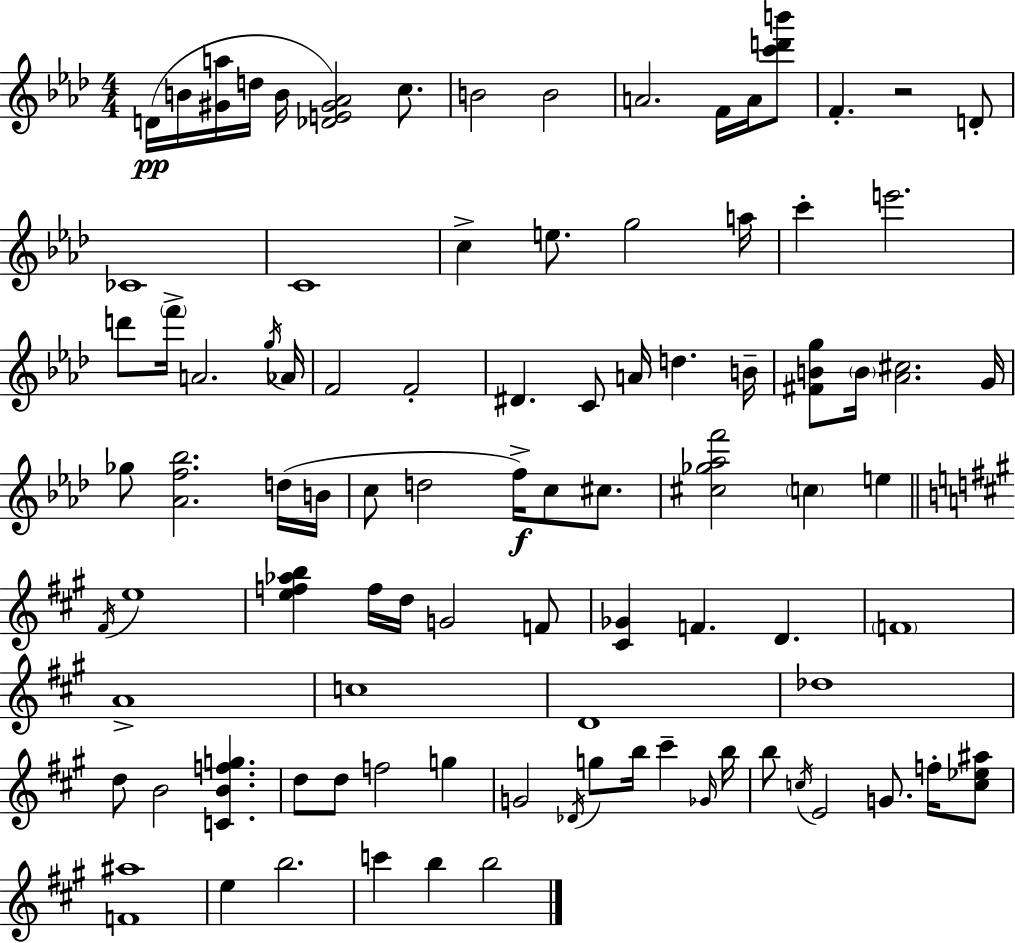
X:1
T:
M:4/4
L:1/8
K:Fm
(!pp!=D/2 =B/2 [^G=a]/2 =d/2 =B/2 [_D=E^G_A]4) c3/2 | =B4 =B4 | =A6 F/2 =A/2 [c'=d'=b'] | .F3 z4 .=D |
_C8 | C8 | !accent!c2 =e3/2 g4 =a/2 | .c'2 =e'6 |
=d' !accent!f'/2 =A6 {/g/2} _A/2 | F4 .F4 | ^D3 C =A/2 =d3 !tenuto!=B/2 | [^F=Bg] =B/2 [A^c]6 G/2 |
_g [Afb]6 (=d/2 =B/2 | c =d4 !f!!accent!f/2) c ^c3/2 | [^c_gaf']4 =c2 =e2 ||
K:A
{/F/2} e8 | [e=f_ab]2 =f/2 d/2 =G4 =F | [C_G]2 =F3 D3 | =F8 |
!accent!A8 | =c8 | D8 | _d8 |
d B4 [=CB=f=g]3 | d d =f4 =g2 | =G4 {/_D/2} =g b/2 !tenuto!c'2 {_G/2} b/2 | b {/=c/2} E4 =G3/2 .=f/2 [=c_e^a] |
[=F^a]8 | e2 b6 | =c'2 b2 b4 |]